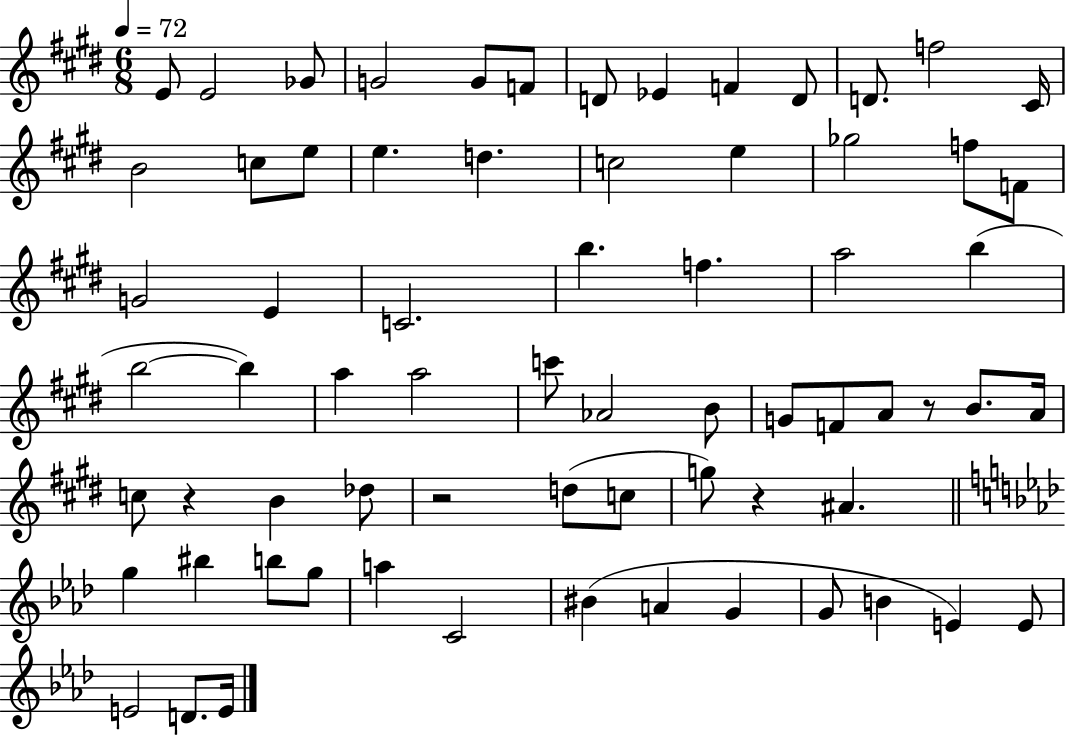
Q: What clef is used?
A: treble